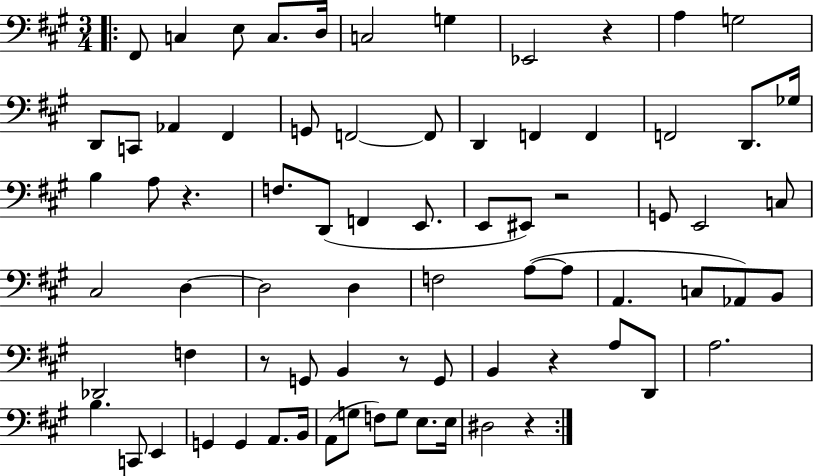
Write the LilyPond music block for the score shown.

{
  \clef bass
  \numericTimeSignature
  \time 3/4
  \key a \major
  \repeat volta 2 { \bar ".|:" fis,8 c4 e8 c8. d16 | c2 g4 | ees,2 r4 | a4 g2 | \break d,8 c,8 aes,4 fis,4 | g,8 f,2~ f,8 | d,4 f,4 f,4 | f,2 d,8. ges16 | \break b4 a8 r4. | f8. d,8( f,4 e,8. | e,8 eis,8) r2 | g,8 e,2 c8 | \break cis2 d4~ | d2 d4 | f2 a8~( a8 | a,4. c8 aes,8) b,8 | \break des,2 f4 | r8 g,8 b,4 r8 g,8 | b,4 r4 a8 d,8 | a2. | \break b4. c,8 e,4 | g,4 g,4 a,8. b,16 | a,8( g8 f8) g8 e8. e16 | dis2 r4 | \break }
}